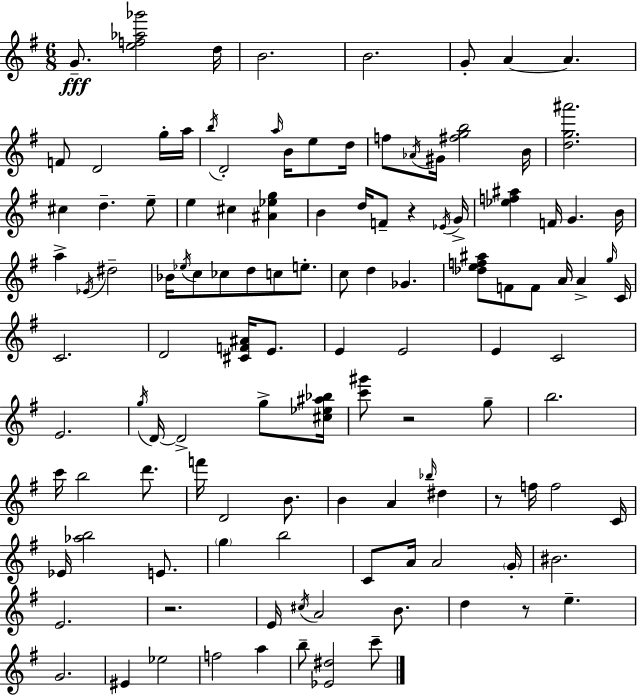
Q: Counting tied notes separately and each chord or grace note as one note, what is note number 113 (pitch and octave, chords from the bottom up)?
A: [Eb4,D#5]